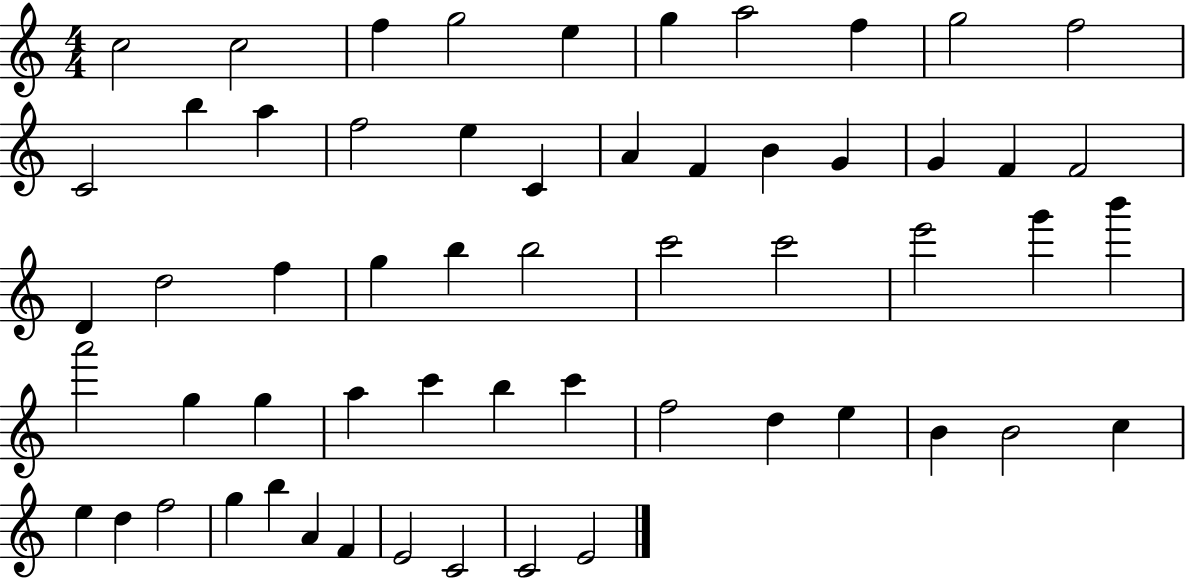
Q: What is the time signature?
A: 4/4